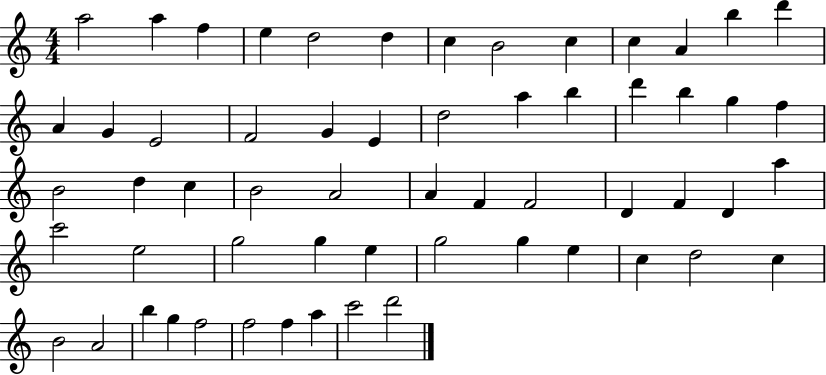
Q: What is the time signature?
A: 4/4